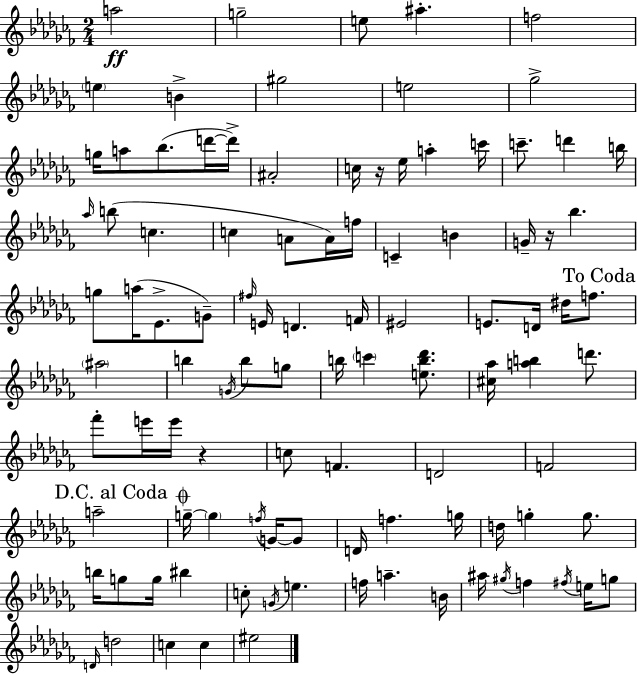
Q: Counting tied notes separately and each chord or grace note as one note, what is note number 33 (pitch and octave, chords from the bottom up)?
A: G4